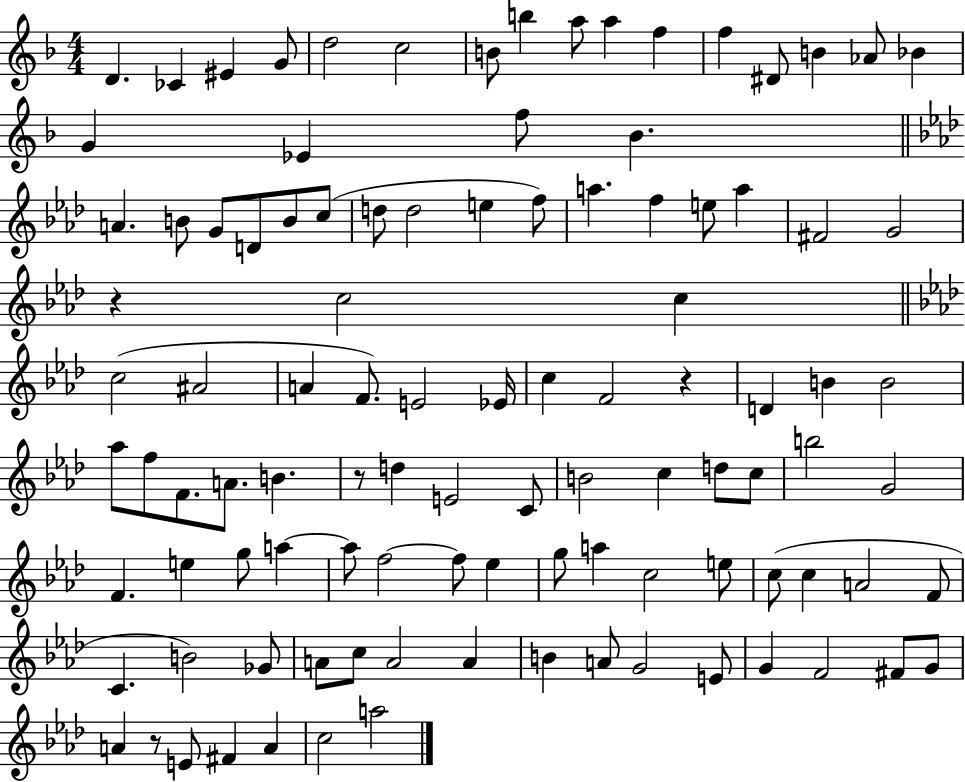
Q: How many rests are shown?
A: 4